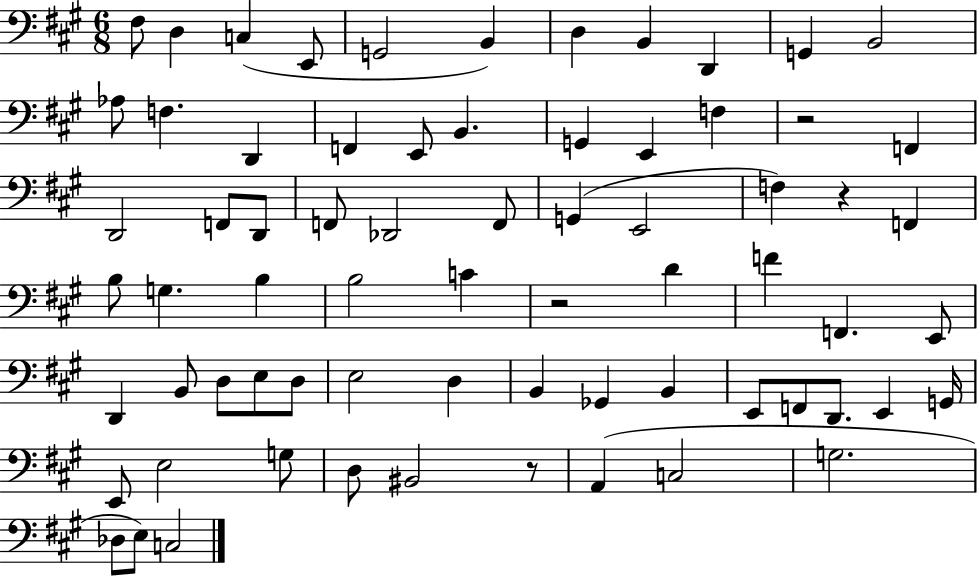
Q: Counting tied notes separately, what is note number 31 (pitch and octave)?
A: F2